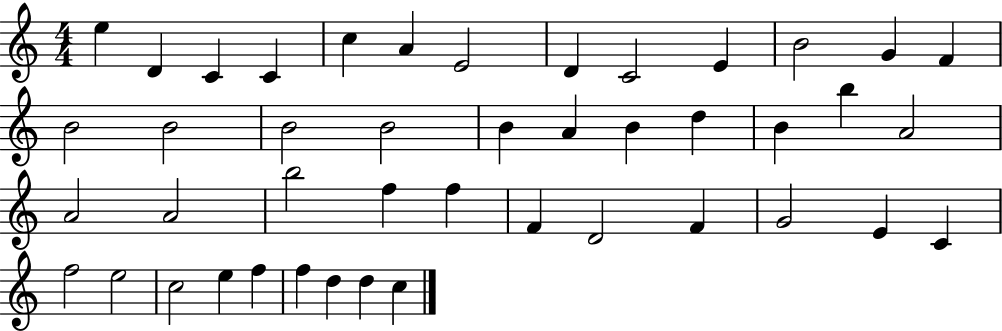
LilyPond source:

{
  \clef treble
  \numericTimeSignature
  \time 4/4
  \key c \major
  e''4 d'4 c'4 c'4 | c''4 a'4 e'2 | d'4 c'2 e'4 | b'2 g'4 f'4 | \break b'2 b'2 | b'2 b'2 | b'4 a'4 b'4 d''4 | b'4 b''4 a'2 | \break a'2 a'2 | b''2 f''4 f''4 | f'4 d'2 f'4 | g'2 e'4 c'4 | \break f''2 e''2 | c''2 e''4 f''4 | f''4 d''4 d''4 c''4 | \bar "|."
}